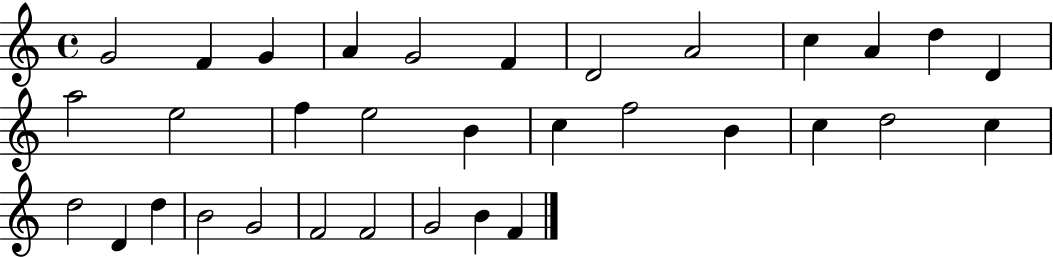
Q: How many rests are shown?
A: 0